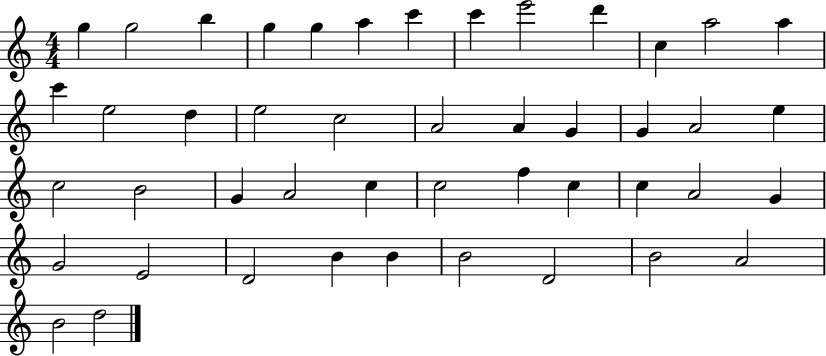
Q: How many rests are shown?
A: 0